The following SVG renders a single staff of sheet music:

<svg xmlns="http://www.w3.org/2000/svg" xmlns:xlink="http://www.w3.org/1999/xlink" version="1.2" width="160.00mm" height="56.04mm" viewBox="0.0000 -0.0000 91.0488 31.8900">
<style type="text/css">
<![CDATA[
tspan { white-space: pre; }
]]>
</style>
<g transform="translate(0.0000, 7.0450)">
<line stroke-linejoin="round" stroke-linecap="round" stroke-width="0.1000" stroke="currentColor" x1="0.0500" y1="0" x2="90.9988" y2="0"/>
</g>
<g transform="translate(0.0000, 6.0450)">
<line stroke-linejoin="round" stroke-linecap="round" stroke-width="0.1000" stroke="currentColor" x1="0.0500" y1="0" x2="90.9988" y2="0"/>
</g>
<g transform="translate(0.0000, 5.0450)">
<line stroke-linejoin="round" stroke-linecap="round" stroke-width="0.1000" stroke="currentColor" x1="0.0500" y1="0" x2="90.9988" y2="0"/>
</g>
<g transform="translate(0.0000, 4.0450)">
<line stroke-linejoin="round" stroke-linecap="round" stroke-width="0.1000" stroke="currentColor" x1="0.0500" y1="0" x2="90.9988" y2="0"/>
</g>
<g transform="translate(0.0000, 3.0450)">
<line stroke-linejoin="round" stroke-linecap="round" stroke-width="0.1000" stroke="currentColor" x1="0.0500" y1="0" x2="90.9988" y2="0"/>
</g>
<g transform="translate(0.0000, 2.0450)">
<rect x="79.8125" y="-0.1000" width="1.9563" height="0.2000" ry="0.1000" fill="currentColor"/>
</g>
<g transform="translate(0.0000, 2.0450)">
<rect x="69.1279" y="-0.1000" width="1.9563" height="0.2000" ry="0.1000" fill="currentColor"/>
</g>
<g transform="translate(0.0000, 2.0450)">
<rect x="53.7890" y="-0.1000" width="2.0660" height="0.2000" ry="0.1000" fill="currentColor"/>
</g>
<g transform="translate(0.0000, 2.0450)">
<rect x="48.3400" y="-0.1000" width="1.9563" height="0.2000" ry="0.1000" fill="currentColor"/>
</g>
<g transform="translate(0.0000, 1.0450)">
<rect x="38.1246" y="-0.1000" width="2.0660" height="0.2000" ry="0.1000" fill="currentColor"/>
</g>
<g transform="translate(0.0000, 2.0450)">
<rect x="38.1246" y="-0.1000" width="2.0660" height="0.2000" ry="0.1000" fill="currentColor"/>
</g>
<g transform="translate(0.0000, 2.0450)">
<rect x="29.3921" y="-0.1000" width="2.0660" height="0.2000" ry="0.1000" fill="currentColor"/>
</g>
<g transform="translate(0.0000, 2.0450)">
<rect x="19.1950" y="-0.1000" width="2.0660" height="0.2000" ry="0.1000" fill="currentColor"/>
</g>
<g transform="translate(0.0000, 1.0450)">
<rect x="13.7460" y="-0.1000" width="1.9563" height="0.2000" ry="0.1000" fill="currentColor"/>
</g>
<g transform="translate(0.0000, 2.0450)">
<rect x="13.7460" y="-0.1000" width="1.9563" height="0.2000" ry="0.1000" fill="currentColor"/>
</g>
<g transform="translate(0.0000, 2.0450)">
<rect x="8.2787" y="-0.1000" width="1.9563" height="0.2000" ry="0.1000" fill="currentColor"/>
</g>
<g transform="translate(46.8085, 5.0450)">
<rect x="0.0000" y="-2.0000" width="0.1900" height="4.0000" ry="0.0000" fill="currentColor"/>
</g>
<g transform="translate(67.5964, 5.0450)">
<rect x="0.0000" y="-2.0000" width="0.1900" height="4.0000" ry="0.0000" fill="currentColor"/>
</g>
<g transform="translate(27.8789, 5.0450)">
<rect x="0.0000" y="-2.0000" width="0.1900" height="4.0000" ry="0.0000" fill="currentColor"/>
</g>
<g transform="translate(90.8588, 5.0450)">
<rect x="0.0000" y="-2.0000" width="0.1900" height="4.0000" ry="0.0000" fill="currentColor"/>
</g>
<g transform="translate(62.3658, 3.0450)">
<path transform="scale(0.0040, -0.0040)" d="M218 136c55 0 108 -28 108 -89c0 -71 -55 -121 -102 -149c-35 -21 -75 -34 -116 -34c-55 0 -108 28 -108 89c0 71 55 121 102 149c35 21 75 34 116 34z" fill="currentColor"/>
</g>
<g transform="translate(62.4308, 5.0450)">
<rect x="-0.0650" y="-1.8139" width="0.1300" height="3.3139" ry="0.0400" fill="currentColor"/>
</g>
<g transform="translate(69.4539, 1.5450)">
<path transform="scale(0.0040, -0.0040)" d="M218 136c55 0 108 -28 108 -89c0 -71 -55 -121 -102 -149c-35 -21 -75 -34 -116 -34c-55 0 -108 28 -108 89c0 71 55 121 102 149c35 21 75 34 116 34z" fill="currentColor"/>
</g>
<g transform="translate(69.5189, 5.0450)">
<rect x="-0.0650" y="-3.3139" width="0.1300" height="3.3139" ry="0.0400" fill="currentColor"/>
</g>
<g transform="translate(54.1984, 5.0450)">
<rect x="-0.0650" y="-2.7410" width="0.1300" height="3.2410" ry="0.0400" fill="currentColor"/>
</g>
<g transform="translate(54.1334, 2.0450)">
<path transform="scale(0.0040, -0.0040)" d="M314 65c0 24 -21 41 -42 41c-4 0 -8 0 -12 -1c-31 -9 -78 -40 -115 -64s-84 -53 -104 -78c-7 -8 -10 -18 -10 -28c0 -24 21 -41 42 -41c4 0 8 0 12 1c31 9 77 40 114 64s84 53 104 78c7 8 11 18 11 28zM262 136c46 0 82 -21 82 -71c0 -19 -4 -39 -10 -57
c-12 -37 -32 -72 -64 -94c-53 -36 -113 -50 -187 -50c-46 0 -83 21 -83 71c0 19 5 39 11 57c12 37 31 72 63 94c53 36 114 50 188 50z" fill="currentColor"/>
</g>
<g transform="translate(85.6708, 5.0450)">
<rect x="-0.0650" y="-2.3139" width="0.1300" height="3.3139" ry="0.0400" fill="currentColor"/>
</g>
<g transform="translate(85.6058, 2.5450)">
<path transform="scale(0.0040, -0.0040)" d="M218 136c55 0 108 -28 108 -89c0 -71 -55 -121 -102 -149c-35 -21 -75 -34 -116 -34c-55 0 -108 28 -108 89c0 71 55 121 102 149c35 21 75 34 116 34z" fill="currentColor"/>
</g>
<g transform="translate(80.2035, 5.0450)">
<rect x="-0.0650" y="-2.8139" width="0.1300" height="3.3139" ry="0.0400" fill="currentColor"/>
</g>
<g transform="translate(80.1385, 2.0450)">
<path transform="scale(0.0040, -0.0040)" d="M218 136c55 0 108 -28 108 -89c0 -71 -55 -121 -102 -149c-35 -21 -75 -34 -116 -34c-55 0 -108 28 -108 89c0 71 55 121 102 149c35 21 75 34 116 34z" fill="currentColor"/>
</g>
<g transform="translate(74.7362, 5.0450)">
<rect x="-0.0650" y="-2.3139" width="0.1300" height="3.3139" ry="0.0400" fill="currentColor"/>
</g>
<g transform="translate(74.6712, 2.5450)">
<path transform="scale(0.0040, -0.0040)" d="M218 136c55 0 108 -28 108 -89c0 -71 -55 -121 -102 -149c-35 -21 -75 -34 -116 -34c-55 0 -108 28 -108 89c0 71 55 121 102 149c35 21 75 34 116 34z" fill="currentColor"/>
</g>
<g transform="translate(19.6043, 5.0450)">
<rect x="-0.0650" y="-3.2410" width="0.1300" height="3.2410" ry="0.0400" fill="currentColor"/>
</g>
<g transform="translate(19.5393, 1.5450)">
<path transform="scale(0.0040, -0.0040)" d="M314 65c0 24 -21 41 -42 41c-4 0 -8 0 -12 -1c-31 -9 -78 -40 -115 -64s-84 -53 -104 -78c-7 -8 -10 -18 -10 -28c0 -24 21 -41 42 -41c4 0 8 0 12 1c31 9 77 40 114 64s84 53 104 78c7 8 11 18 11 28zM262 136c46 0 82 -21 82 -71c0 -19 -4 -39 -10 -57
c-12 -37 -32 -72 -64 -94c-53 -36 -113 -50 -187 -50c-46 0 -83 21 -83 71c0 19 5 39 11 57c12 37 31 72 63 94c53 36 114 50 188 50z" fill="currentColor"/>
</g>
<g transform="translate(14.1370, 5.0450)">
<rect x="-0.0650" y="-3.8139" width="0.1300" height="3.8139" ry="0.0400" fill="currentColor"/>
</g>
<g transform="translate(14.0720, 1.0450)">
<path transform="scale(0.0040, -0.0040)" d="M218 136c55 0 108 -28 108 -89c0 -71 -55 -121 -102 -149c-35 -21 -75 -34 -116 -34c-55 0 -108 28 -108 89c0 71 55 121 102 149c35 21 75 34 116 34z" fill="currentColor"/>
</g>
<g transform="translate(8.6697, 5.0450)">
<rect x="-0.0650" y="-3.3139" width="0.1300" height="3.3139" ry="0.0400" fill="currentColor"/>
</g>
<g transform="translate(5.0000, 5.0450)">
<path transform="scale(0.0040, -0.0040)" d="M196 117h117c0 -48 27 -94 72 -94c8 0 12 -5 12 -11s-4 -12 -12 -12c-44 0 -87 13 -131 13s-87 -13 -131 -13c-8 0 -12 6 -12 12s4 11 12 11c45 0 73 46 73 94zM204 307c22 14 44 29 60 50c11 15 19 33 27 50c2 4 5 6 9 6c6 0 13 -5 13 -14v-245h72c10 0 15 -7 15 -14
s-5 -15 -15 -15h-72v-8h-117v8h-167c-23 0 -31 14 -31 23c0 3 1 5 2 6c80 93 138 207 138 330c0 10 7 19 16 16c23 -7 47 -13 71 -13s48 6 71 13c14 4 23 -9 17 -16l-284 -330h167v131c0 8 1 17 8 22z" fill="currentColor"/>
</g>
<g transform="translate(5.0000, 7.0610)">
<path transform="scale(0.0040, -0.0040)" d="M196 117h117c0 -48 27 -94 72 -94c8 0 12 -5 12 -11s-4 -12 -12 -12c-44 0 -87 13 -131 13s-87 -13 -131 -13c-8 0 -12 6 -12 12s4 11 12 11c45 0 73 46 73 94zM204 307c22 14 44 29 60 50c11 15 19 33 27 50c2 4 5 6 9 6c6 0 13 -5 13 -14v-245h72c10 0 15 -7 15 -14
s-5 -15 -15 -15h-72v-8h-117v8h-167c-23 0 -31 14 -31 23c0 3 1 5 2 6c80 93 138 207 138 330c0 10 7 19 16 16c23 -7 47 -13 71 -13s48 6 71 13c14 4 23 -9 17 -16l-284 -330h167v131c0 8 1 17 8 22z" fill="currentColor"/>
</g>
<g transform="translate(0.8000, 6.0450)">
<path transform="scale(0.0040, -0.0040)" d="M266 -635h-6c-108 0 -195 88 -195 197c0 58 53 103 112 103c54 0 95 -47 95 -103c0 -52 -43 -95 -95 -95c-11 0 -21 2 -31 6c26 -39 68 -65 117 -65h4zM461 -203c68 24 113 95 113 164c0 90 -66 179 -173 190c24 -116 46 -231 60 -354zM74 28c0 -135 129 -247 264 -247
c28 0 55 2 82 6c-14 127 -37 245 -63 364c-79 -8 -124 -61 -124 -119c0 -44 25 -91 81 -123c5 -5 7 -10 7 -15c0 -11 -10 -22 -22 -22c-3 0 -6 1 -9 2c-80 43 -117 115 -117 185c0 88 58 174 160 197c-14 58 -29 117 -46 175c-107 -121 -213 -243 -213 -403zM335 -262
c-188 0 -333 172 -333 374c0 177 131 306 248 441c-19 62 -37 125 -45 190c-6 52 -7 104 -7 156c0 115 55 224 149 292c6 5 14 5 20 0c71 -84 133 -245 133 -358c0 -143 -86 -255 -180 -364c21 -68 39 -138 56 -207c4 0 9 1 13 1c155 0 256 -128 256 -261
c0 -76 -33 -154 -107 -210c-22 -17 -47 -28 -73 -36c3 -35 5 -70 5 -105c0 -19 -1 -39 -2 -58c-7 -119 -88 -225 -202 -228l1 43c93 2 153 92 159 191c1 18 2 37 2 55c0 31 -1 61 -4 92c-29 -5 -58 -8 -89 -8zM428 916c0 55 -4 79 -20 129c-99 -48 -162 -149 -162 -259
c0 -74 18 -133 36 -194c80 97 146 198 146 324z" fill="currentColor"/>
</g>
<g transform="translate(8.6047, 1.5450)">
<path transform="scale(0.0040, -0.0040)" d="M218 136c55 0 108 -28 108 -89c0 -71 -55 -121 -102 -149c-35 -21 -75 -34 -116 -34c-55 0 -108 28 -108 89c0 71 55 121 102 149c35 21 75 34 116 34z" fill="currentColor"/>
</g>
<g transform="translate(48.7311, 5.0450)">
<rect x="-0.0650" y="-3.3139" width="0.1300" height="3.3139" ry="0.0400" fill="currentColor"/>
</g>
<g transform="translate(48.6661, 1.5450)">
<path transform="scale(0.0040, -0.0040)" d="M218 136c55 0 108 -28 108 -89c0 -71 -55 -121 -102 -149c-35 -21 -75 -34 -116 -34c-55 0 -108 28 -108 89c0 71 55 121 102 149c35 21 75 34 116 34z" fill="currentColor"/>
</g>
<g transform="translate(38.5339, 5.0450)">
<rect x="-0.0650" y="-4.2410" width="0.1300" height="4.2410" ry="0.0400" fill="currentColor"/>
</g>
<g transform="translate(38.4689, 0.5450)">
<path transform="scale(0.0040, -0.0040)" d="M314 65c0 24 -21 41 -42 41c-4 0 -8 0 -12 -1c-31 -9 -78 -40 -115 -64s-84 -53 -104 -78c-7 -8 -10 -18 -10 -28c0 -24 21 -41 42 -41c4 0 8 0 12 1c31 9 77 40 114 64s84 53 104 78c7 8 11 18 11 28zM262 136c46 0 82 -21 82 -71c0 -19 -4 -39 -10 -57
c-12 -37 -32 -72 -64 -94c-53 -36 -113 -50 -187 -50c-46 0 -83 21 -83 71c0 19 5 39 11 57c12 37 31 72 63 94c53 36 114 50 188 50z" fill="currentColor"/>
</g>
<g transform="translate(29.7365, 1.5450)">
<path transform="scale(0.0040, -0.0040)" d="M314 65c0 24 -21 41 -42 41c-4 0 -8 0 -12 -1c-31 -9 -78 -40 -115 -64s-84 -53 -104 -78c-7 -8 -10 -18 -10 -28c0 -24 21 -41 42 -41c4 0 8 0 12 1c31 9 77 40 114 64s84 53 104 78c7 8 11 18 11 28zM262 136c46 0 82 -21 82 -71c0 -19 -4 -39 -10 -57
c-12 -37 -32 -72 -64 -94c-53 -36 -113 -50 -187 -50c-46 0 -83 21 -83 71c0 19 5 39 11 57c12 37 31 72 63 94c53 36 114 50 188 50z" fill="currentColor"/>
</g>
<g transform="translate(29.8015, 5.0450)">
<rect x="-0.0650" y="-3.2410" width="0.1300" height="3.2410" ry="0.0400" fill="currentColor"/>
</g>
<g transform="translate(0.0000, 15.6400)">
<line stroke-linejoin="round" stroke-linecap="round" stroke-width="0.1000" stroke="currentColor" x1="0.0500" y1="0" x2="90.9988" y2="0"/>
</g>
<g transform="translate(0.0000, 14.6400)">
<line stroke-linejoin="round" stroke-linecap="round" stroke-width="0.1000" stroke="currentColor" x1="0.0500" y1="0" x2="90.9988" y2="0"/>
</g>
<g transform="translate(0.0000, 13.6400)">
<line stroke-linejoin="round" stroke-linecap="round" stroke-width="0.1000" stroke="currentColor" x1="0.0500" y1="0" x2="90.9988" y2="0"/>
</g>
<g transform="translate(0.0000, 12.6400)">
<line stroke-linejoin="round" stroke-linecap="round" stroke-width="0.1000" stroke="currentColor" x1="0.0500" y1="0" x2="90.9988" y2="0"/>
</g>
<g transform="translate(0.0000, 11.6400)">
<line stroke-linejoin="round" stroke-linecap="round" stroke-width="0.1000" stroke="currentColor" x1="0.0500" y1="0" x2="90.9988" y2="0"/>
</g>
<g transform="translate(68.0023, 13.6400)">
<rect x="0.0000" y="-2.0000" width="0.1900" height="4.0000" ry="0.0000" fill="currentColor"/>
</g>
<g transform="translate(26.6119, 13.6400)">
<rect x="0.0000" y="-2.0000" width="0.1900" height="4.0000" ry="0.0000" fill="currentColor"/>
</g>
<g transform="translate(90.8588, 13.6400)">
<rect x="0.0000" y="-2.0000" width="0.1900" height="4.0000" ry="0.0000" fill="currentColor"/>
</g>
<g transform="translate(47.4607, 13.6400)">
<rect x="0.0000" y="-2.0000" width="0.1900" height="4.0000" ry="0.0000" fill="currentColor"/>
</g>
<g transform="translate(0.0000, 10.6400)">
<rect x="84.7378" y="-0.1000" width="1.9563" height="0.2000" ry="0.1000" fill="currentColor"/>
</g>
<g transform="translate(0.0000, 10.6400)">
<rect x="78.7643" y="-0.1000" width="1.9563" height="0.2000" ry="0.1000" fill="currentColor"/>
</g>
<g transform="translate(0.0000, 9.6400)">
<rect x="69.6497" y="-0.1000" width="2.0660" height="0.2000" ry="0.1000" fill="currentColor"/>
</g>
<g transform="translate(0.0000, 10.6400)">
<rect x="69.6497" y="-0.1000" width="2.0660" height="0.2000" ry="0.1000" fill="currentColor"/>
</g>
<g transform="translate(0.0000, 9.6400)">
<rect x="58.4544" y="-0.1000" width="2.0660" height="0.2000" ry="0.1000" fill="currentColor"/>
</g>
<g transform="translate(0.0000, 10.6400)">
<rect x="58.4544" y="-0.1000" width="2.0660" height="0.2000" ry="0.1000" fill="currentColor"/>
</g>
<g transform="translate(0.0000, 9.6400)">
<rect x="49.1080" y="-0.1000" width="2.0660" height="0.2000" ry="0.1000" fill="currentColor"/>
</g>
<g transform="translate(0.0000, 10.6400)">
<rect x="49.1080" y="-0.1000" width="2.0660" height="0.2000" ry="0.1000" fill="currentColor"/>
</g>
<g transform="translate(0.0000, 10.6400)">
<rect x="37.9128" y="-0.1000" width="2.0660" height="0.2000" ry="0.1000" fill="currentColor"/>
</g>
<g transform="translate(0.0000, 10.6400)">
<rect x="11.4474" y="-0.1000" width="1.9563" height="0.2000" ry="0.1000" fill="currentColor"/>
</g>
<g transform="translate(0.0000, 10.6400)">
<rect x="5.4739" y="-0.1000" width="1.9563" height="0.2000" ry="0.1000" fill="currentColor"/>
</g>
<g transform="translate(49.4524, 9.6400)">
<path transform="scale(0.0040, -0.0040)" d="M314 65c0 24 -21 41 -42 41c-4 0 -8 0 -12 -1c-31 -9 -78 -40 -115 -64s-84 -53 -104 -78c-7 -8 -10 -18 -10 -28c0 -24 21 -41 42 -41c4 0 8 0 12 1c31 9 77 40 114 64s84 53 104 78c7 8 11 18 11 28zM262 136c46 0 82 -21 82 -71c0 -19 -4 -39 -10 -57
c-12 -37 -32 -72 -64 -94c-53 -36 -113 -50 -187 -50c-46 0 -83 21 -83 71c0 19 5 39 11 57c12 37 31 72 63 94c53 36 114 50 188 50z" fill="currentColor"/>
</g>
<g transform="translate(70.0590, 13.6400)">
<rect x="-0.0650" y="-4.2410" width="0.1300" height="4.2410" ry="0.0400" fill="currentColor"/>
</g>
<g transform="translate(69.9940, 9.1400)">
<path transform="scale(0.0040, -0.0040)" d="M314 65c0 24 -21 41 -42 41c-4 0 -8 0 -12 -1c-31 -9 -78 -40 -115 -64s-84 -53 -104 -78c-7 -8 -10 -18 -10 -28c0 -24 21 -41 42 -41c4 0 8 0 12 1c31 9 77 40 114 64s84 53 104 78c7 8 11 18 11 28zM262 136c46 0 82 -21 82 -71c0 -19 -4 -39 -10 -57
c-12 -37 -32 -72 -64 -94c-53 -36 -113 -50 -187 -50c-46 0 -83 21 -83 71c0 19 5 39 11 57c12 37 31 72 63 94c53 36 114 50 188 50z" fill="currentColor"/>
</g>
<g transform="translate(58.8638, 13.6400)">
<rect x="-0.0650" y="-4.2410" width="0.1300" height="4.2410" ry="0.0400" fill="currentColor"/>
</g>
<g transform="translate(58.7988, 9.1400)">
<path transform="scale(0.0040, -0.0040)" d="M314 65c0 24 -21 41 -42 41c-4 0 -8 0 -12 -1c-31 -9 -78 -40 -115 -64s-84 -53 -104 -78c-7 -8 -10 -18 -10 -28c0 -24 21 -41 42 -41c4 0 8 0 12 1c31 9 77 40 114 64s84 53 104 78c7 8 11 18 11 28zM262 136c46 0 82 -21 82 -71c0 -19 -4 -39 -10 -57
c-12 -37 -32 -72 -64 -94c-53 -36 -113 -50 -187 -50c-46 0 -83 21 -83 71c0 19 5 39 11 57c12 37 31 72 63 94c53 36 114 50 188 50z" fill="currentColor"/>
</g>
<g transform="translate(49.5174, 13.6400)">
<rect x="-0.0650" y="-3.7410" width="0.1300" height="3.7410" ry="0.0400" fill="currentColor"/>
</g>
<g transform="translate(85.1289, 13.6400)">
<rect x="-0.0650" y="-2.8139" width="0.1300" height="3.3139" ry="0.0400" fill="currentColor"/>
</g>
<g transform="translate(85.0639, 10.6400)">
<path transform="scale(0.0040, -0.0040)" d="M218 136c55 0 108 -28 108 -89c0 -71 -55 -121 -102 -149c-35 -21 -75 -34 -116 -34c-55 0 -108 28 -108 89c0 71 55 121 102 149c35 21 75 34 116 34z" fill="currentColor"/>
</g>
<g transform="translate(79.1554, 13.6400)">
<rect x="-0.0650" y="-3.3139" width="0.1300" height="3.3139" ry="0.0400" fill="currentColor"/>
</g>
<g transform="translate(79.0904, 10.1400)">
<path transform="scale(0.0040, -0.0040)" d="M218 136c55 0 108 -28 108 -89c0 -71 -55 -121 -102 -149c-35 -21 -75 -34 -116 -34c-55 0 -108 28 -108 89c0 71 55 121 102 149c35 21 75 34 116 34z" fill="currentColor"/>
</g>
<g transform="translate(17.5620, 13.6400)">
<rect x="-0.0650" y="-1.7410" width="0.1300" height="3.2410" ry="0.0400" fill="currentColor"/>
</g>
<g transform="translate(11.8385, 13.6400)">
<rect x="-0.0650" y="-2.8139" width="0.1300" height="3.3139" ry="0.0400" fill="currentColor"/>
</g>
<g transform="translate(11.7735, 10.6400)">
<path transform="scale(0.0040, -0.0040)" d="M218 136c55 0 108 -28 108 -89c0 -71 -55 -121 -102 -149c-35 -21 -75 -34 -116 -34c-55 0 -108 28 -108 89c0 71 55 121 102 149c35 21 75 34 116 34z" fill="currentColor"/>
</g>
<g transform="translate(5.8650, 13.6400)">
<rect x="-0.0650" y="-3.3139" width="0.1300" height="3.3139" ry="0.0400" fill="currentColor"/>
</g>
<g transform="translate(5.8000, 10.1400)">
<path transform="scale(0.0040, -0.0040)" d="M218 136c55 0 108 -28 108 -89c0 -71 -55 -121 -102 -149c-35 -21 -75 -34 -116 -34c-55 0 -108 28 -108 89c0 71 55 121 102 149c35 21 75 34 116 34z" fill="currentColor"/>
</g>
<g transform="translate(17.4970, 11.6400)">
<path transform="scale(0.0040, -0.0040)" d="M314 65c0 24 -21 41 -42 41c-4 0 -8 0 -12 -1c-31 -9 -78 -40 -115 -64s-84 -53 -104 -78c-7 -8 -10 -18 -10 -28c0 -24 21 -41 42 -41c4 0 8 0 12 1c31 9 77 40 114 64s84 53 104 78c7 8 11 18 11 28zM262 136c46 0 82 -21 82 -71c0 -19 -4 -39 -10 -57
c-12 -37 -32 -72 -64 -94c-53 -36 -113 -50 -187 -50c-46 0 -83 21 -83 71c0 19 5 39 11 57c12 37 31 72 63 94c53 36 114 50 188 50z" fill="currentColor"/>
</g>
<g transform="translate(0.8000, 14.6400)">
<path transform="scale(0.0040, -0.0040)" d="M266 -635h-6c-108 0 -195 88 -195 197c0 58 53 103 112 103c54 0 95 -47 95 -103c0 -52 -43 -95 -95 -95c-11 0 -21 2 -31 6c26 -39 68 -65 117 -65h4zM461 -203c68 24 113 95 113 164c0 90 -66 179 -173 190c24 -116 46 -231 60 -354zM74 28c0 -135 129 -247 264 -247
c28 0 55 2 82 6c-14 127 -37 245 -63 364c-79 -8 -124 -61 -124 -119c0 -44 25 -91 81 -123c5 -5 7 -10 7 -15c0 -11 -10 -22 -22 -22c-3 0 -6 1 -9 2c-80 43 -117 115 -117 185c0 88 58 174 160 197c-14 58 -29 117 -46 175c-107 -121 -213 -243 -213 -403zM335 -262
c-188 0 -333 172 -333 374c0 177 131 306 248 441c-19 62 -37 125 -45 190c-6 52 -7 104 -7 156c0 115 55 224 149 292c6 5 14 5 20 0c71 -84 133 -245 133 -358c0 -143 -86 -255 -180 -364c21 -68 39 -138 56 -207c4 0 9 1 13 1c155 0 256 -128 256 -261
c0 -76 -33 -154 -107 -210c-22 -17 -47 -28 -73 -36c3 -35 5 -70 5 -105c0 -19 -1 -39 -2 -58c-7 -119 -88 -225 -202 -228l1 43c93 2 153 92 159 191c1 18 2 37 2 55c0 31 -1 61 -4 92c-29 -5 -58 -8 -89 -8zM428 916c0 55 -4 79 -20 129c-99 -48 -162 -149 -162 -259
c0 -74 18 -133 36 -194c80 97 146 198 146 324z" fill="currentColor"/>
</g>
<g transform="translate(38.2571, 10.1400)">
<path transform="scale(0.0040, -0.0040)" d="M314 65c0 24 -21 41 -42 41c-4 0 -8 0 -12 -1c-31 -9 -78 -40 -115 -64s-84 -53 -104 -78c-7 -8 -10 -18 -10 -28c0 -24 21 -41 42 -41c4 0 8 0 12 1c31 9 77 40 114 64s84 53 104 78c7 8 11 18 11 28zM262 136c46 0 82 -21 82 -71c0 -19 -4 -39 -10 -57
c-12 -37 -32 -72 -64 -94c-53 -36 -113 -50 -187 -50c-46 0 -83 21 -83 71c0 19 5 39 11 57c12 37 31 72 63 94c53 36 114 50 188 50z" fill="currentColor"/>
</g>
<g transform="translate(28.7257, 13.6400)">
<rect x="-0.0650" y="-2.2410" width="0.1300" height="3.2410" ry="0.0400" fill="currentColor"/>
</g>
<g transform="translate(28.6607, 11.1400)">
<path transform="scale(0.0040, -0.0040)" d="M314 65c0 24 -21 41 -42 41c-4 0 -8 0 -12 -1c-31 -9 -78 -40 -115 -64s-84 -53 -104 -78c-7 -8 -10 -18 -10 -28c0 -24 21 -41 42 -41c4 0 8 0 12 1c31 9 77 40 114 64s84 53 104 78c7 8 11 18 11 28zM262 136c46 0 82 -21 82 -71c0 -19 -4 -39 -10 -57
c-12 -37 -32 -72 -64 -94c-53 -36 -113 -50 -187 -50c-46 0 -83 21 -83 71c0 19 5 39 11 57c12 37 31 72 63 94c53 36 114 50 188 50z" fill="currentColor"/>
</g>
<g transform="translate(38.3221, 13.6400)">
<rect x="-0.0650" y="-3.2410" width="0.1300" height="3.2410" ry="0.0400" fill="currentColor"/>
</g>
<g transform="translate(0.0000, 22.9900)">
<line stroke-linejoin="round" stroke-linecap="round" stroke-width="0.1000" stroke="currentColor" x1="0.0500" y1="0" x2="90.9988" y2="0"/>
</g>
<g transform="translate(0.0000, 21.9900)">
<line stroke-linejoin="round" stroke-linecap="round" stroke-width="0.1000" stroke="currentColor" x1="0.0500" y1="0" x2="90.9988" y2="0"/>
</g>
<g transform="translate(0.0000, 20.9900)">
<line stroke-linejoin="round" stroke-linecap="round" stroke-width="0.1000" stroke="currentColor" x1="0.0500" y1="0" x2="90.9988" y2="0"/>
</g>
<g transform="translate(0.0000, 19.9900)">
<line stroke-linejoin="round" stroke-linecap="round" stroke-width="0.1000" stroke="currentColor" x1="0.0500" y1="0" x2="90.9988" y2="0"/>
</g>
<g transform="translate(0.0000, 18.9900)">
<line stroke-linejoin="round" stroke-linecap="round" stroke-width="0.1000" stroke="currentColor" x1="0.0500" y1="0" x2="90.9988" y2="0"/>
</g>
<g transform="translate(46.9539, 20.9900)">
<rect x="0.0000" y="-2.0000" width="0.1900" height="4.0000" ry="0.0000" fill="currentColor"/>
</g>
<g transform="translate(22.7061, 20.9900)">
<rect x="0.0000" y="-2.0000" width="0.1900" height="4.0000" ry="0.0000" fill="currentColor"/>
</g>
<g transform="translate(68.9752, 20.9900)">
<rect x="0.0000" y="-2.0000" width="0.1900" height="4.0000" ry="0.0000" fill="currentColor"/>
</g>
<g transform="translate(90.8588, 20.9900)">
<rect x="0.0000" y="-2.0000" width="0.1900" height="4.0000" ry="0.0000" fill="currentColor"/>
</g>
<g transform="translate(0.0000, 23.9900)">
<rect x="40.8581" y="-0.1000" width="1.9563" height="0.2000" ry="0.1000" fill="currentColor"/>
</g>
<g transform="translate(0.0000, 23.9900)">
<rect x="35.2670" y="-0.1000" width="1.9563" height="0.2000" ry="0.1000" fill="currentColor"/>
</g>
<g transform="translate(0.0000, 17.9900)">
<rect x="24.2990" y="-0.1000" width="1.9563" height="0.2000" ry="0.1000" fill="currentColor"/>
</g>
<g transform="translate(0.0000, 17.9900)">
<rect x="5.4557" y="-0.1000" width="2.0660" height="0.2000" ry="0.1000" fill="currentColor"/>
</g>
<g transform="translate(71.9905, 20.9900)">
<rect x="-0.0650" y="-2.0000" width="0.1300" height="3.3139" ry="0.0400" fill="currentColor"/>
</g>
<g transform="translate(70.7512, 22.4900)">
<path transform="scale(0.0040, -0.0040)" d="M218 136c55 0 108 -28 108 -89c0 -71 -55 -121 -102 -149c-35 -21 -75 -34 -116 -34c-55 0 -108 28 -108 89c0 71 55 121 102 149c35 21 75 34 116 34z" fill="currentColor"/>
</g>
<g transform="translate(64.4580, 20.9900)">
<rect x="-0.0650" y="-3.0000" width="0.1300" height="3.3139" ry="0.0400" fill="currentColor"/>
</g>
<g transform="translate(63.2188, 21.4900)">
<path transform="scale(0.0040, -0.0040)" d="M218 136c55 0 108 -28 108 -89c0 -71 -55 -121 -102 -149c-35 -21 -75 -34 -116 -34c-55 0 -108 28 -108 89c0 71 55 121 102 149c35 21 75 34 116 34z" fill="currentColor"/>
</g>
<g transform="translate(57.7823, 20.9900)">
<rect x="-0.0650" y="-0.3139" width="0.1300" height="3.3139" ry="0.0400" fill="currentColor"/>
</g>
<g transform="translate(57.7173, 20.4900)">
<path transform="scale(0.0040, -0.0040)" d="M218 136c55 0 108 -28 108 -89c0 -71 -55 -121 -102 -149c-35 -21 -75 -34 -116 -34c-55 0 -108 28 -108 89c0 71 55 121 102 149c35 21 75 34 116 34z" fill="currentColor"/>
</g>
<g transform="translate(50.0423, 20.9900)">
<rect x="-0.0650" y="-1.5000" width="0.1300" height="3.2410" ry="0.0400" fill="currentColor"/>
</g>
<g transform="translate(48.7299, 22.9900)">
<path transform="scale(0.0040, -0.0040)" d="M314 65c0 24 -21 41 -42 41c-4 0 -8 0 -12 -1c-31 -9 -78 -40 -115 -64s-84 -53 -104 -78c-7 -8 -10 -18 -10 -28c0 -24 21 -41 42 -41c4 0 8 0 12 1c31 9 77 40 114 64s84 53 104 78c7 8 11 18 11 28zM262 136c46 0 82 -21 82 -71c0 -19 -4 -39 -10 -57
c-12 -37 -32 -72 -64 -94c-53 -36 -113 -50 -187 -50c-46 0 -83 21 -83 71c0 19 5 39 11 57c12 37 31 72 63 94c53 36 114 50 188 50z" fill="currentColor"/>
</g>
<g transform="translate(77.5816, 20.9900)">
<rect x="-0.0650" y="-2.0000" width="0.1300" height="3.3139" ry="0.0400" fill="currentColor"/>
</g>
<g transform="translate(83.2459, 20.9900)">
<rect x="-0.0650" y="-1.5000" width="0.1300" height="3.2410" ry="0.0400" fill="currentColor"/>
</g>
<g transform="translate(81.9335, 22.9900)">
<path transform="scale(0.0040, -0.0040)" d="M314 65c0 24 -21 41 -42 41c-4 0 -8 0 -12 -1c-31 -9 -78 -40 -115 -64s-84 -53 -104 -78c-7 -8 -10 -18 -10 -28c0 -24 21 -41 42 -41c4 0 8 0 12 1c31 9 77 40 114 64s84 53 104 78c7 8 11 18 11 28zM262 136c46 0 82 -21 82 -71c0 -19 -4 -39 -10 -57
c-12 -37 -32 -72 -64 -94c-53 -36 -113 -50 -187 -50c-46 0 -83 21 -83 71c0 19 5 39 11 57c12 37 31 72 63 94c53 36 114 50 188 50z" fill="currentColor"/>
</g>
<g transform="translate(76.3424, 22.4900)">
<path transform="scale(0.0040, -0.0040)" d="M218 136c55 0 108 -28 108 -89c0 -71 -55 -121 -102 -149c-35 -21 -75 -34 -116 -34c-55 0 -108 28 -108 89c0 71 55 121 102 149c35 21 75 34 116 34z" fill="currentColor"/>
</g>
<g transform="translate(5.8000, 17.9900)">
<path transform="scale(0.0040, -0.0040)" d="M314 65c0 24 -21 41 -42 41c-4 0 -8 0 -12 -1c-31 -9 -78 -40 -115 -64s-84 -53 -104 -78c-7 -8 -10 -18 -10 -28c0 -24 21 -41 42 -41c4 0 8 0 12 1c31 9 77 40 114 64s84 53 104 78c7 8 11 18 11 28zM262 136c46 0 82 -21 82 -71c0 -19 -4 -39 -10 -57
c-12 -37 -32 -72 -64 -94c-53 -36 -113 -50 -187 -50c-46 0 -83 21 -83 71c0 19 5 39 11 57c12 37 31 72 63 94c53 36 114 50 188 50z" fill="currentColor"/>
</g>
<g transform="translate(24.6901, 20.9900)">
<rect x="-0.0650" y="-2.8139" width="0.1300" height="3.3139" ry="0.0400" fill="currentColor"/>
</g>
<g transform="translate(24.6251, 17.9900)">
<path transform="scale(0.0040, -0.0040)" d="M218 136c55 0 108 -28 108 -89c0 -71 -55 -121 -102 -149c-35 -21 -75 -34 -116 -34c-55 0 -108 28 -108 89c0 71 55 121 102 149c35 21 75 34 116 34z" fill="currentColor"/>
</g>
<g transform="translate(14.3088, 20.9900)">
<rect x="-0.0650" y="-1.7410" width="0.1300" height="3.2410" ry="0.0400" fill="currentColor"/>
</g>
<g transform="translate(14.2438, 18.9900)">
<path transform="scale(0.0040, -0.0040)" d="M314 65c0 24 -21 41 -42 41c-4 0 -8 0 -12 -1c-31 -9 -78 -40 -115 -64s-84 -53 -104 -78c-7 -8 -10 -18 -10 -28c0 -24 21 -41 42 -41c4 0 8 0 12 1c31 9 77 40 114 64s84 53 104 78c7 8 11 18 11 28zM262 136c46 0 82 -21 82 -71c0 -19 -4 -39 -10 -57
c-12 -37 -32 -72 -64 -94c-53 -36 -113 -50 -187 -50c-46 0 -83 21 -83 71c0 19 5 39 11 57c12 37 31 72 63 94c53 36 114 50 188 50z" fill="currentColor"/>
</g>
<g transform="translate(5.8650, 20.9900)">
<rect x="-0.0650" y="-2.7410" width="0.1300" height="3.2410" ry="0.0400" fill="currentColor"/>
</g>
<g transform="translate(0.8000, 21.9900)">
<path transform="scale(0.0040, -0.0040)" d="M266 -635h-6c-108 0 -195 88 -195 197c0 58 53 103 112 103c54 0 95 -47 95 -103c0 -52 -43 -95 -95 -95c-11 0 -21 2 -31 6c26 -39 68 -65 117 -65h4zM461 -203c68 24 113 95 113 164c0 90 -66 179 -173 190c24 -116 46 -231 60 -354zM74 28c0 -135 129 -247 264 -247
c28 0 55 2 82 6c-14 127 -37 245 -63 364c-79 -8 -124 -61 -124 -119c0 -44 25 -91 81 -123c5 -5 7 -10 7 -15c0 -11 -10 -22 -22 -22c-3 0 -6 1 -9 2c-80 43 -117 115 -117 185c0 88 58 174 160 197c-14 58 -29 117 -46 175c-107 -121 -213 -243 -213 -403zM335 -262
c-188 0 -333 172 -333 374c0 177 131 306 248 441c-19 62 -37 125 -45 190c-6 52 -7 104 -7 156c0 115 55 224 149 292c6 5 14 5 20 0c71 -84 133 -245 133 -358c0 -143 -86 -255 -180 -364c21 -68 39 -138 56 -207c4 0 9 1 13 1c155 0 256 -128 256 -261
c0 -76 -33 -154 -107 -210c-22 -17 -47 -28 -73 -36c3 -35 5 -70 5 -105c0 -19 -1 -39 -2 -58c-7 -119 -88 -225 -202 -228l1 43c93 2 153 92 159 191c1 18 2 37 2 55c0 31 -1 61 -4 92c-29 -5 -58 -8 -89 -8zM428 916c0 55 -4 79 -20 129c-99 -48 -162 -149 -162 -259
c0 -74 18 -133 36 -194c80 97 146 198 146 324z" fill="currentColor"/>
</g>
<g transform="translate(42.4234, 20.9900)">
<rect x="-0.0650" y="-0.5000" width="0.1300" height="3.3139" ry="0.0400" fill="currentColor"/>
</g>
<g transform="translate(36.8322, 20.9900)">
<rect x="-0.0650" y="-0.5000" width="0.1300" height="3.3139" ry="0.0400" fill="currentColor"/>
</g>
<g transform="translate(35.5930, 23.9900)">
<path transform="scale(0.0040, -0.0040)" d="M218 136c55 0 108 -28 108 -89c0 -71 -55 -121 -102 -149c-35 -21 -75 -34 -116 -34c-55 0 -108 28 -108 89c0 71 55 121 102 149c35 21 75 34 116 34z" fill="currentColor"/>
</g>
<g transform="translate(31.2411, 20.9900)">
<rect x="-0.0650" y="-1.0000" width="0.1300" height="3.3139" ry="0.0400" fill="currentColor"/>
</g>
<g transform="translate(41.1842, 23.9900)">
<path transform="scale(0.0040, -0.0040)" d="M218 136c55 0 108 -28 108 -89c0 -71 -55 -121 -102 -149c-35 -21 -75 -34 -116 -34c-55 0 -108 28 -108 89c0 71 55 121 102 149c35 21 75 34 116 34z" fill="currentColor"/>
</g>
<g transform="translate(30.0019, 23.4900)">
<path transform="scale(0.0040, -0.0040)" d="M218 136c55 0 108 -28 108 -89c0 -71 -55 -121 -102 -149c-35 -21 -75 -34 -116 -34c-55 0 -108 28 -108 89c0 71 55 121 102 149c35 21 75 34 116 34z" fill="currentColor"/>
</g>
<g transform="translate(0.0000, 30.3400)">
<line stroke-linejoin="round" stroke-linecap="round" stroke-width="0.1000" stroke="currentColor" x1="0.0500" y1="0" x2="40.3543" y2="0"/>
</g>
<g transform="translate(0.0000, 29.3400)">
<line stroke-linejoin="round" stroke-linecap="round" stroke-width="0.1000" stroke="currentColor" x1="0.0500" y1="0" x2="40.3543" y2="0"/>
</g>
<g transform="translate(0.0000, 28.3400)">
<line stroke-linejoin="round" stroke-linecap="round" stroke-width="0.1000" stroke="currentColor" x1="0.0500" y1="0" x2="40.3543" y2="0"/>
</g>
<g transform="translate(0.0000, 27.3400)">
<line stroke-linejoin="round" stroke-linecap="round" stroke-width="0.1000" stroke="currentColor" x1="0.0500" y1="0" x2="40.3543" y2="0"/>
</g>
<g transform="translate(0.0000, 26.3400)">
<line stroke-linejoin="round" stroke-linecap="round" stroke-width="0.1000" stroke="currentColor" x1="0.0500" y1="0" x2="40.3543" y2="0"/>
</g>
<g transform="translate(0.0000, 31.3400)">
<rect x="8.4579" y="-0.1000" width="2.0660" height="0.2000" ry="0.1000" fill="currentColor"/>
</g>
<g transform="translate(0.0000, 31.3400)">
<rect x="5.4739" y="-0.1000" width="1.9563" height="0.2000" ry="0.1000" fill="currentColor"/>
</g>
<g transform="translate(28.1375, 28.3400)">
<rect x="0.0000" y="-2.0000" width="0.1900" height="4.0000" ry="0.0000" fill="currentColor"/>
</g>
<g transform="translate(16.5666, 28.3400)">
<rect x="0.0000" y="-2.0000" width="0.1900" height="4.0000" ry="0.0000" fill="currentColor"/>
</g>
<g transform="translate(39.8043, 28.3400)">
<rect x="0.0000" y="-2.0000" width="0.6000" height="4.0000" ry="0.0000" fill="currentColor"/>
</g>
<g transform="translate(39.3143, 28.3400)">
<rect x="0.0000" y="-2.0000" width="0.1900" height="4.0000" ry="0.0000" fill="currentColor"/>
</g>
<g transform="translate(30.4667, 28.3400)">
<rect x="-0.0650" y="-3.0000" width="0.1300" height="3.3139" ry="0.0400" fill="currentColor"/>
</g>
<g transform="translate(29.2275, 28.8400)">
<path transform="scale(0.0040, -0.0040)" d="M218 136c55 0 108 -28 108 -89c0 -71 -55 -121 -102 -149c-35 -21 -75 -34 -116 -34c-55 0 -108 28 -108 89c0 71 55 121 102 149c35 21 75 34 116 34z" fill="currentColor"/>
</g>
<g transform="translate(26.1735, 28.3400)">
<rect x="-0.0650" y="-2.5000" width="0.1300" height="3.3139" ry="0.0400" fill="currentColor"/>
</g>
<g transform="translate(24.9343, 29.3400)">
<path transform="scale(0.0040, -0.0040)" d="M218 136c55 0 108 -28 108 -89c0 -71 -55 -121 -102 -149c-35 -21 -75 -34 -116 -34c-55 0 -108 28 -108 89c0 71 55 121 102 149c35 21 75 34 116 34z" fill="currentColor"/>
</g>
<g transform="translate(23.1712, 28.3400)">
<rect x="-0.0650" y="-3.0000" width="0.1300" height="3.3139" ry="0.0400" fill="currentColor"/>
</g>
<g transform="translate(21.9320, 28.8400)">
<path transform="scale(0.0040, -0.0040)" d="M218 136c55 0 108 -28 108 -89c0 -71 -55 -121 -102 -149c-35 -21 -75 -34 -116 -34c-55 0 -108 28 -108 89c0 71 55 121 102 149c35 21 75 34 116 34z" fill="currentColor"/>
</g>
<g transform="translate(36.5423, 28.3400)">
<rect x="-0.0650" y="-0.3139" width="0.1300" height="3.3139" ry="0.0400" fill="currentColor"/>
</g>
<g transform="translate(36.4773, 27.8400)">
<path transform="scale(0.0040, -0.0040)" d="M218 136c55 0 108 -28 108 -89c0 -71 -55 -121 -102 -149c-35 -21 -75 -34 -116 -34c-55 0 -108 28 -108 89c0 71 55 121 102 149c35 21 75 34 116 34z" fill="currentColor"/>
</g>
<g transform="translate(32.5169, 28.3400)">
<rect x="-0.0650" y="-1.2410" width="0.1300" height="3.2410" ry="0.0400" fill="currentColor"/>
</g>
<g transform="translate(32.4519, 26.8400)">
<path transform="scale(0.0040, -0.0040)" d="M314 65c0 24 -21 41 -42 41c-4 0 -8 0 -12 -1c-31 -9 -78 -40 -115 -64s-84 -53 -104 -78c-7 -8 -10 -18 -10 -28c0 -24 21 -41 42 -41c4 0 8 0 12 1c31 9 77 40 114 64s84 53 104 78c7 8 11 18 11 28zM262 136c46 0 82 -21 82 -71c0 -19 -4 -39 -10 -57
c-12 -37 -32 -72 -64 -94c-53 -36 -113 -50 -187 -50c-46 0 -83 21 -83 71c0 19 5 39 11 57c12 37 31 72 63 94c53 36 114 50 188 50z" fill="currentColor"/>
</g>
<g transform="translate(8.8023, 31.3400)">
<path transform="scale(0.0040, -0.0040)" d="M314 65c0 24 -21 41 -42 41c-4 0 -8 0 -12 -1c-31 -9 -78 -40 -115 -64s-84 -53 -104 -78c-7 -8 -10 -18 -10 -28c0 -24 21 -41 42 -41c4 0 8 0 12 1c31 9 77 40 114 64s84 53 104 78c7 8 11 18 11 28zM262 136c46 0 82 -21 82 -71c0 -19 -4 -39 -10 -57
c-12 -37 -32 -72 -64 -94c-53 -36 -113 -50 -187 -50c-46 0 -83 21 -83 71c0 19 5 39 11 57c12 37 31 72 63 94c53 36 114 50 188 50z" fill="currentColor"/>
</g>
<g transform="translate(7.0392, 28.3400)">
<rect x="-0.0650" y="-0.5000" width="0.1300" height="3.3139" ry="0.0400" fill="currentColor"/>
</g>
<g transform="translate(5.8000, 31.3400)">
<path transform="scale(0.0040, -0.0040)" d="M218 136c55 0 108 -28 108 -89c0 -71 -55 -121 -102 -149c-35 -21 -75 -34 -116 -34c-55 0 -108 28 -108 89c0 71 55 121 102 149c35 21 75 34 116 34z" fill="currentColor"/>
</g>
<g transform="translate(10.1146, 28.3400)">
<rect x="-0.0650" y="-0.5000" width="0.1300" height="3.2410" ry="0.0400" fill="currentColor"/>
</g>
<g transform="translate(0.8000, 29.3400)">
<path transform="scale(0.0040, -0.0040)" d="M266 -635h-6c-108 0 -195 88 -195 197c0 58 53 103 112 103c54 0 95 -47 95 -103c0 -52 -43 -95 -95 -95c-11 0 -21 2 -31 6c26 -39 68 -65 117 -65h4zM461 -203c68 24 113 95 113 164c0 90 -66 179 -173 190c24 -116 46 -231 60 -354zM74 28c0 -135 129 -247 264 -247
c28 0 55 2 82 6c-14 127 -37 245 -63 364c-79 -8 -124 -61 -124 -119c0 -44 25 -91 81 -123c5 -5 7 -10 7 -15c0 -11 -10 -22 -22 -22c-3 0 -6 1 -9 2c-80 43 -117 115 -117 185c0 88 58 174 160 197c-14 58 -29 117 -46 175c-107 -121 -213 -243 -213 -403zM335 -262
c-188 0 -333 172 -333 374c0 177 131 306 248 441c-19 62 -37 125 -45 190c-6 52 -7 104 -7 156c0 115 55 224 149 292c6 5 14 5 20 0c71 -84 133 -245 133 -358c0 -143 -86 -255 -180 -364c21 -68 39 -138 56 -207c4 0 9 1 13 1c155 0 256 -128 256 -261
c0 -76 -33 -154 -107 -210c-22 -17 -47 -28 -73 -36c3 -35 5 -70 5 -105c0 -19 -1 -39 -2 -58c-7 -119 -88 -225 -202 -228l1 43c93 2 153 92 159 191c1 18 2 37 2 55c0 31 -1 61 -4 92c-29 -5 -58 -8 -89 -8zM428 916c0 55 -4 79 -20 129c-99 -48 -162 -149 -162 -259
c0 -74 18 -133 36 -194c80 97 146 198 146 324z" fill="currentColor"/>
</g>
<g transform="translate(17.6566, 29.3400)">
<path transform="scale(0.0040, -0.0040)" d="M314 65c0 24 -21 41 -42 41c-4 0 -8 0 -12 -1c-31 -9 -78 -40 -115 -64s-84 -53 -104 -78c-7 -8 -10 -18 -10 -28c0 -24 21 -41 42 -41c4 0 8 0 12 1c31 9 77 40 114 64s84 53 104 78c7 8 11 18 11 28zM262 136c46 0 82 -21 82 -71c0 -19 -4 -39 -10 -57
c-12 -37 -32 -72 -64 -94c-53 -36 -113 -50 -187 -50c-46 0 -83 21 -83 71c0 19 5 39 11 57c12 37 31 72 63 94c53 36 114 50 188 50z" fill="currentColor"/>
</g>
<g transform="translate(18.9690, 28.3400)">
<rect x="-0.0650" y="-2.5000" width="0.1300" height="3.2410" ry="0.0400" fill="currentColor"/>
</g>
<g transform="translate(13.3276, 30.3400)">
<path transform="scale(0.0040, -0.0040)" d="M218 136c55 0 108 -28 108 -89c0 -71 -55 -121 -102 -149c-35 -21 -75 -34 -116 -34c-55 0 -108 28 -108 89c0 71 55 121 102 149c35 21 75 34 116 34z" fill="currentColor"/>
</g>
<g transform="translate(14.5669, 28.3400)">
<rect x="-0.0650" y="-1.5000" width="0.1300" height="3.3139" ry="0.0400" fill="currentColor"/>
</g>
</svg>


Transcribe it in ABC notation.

X:1
T:
M:4/4
L:1/8
K:C
b2 c'2 b4 | b4 d'4 | b2 a4 f2 | b2 g2 a2 g2 |
b2 a2 f4 | g4 b4 | c'4 d'4 | d'4 b2 a2 |
a4 f4 | a2 D2 C2 C2 | E4 c2 A2 | F2 F2 E4 |
C2 C4 E2 | G4 A2 G2 | A2 e4 c2 |]